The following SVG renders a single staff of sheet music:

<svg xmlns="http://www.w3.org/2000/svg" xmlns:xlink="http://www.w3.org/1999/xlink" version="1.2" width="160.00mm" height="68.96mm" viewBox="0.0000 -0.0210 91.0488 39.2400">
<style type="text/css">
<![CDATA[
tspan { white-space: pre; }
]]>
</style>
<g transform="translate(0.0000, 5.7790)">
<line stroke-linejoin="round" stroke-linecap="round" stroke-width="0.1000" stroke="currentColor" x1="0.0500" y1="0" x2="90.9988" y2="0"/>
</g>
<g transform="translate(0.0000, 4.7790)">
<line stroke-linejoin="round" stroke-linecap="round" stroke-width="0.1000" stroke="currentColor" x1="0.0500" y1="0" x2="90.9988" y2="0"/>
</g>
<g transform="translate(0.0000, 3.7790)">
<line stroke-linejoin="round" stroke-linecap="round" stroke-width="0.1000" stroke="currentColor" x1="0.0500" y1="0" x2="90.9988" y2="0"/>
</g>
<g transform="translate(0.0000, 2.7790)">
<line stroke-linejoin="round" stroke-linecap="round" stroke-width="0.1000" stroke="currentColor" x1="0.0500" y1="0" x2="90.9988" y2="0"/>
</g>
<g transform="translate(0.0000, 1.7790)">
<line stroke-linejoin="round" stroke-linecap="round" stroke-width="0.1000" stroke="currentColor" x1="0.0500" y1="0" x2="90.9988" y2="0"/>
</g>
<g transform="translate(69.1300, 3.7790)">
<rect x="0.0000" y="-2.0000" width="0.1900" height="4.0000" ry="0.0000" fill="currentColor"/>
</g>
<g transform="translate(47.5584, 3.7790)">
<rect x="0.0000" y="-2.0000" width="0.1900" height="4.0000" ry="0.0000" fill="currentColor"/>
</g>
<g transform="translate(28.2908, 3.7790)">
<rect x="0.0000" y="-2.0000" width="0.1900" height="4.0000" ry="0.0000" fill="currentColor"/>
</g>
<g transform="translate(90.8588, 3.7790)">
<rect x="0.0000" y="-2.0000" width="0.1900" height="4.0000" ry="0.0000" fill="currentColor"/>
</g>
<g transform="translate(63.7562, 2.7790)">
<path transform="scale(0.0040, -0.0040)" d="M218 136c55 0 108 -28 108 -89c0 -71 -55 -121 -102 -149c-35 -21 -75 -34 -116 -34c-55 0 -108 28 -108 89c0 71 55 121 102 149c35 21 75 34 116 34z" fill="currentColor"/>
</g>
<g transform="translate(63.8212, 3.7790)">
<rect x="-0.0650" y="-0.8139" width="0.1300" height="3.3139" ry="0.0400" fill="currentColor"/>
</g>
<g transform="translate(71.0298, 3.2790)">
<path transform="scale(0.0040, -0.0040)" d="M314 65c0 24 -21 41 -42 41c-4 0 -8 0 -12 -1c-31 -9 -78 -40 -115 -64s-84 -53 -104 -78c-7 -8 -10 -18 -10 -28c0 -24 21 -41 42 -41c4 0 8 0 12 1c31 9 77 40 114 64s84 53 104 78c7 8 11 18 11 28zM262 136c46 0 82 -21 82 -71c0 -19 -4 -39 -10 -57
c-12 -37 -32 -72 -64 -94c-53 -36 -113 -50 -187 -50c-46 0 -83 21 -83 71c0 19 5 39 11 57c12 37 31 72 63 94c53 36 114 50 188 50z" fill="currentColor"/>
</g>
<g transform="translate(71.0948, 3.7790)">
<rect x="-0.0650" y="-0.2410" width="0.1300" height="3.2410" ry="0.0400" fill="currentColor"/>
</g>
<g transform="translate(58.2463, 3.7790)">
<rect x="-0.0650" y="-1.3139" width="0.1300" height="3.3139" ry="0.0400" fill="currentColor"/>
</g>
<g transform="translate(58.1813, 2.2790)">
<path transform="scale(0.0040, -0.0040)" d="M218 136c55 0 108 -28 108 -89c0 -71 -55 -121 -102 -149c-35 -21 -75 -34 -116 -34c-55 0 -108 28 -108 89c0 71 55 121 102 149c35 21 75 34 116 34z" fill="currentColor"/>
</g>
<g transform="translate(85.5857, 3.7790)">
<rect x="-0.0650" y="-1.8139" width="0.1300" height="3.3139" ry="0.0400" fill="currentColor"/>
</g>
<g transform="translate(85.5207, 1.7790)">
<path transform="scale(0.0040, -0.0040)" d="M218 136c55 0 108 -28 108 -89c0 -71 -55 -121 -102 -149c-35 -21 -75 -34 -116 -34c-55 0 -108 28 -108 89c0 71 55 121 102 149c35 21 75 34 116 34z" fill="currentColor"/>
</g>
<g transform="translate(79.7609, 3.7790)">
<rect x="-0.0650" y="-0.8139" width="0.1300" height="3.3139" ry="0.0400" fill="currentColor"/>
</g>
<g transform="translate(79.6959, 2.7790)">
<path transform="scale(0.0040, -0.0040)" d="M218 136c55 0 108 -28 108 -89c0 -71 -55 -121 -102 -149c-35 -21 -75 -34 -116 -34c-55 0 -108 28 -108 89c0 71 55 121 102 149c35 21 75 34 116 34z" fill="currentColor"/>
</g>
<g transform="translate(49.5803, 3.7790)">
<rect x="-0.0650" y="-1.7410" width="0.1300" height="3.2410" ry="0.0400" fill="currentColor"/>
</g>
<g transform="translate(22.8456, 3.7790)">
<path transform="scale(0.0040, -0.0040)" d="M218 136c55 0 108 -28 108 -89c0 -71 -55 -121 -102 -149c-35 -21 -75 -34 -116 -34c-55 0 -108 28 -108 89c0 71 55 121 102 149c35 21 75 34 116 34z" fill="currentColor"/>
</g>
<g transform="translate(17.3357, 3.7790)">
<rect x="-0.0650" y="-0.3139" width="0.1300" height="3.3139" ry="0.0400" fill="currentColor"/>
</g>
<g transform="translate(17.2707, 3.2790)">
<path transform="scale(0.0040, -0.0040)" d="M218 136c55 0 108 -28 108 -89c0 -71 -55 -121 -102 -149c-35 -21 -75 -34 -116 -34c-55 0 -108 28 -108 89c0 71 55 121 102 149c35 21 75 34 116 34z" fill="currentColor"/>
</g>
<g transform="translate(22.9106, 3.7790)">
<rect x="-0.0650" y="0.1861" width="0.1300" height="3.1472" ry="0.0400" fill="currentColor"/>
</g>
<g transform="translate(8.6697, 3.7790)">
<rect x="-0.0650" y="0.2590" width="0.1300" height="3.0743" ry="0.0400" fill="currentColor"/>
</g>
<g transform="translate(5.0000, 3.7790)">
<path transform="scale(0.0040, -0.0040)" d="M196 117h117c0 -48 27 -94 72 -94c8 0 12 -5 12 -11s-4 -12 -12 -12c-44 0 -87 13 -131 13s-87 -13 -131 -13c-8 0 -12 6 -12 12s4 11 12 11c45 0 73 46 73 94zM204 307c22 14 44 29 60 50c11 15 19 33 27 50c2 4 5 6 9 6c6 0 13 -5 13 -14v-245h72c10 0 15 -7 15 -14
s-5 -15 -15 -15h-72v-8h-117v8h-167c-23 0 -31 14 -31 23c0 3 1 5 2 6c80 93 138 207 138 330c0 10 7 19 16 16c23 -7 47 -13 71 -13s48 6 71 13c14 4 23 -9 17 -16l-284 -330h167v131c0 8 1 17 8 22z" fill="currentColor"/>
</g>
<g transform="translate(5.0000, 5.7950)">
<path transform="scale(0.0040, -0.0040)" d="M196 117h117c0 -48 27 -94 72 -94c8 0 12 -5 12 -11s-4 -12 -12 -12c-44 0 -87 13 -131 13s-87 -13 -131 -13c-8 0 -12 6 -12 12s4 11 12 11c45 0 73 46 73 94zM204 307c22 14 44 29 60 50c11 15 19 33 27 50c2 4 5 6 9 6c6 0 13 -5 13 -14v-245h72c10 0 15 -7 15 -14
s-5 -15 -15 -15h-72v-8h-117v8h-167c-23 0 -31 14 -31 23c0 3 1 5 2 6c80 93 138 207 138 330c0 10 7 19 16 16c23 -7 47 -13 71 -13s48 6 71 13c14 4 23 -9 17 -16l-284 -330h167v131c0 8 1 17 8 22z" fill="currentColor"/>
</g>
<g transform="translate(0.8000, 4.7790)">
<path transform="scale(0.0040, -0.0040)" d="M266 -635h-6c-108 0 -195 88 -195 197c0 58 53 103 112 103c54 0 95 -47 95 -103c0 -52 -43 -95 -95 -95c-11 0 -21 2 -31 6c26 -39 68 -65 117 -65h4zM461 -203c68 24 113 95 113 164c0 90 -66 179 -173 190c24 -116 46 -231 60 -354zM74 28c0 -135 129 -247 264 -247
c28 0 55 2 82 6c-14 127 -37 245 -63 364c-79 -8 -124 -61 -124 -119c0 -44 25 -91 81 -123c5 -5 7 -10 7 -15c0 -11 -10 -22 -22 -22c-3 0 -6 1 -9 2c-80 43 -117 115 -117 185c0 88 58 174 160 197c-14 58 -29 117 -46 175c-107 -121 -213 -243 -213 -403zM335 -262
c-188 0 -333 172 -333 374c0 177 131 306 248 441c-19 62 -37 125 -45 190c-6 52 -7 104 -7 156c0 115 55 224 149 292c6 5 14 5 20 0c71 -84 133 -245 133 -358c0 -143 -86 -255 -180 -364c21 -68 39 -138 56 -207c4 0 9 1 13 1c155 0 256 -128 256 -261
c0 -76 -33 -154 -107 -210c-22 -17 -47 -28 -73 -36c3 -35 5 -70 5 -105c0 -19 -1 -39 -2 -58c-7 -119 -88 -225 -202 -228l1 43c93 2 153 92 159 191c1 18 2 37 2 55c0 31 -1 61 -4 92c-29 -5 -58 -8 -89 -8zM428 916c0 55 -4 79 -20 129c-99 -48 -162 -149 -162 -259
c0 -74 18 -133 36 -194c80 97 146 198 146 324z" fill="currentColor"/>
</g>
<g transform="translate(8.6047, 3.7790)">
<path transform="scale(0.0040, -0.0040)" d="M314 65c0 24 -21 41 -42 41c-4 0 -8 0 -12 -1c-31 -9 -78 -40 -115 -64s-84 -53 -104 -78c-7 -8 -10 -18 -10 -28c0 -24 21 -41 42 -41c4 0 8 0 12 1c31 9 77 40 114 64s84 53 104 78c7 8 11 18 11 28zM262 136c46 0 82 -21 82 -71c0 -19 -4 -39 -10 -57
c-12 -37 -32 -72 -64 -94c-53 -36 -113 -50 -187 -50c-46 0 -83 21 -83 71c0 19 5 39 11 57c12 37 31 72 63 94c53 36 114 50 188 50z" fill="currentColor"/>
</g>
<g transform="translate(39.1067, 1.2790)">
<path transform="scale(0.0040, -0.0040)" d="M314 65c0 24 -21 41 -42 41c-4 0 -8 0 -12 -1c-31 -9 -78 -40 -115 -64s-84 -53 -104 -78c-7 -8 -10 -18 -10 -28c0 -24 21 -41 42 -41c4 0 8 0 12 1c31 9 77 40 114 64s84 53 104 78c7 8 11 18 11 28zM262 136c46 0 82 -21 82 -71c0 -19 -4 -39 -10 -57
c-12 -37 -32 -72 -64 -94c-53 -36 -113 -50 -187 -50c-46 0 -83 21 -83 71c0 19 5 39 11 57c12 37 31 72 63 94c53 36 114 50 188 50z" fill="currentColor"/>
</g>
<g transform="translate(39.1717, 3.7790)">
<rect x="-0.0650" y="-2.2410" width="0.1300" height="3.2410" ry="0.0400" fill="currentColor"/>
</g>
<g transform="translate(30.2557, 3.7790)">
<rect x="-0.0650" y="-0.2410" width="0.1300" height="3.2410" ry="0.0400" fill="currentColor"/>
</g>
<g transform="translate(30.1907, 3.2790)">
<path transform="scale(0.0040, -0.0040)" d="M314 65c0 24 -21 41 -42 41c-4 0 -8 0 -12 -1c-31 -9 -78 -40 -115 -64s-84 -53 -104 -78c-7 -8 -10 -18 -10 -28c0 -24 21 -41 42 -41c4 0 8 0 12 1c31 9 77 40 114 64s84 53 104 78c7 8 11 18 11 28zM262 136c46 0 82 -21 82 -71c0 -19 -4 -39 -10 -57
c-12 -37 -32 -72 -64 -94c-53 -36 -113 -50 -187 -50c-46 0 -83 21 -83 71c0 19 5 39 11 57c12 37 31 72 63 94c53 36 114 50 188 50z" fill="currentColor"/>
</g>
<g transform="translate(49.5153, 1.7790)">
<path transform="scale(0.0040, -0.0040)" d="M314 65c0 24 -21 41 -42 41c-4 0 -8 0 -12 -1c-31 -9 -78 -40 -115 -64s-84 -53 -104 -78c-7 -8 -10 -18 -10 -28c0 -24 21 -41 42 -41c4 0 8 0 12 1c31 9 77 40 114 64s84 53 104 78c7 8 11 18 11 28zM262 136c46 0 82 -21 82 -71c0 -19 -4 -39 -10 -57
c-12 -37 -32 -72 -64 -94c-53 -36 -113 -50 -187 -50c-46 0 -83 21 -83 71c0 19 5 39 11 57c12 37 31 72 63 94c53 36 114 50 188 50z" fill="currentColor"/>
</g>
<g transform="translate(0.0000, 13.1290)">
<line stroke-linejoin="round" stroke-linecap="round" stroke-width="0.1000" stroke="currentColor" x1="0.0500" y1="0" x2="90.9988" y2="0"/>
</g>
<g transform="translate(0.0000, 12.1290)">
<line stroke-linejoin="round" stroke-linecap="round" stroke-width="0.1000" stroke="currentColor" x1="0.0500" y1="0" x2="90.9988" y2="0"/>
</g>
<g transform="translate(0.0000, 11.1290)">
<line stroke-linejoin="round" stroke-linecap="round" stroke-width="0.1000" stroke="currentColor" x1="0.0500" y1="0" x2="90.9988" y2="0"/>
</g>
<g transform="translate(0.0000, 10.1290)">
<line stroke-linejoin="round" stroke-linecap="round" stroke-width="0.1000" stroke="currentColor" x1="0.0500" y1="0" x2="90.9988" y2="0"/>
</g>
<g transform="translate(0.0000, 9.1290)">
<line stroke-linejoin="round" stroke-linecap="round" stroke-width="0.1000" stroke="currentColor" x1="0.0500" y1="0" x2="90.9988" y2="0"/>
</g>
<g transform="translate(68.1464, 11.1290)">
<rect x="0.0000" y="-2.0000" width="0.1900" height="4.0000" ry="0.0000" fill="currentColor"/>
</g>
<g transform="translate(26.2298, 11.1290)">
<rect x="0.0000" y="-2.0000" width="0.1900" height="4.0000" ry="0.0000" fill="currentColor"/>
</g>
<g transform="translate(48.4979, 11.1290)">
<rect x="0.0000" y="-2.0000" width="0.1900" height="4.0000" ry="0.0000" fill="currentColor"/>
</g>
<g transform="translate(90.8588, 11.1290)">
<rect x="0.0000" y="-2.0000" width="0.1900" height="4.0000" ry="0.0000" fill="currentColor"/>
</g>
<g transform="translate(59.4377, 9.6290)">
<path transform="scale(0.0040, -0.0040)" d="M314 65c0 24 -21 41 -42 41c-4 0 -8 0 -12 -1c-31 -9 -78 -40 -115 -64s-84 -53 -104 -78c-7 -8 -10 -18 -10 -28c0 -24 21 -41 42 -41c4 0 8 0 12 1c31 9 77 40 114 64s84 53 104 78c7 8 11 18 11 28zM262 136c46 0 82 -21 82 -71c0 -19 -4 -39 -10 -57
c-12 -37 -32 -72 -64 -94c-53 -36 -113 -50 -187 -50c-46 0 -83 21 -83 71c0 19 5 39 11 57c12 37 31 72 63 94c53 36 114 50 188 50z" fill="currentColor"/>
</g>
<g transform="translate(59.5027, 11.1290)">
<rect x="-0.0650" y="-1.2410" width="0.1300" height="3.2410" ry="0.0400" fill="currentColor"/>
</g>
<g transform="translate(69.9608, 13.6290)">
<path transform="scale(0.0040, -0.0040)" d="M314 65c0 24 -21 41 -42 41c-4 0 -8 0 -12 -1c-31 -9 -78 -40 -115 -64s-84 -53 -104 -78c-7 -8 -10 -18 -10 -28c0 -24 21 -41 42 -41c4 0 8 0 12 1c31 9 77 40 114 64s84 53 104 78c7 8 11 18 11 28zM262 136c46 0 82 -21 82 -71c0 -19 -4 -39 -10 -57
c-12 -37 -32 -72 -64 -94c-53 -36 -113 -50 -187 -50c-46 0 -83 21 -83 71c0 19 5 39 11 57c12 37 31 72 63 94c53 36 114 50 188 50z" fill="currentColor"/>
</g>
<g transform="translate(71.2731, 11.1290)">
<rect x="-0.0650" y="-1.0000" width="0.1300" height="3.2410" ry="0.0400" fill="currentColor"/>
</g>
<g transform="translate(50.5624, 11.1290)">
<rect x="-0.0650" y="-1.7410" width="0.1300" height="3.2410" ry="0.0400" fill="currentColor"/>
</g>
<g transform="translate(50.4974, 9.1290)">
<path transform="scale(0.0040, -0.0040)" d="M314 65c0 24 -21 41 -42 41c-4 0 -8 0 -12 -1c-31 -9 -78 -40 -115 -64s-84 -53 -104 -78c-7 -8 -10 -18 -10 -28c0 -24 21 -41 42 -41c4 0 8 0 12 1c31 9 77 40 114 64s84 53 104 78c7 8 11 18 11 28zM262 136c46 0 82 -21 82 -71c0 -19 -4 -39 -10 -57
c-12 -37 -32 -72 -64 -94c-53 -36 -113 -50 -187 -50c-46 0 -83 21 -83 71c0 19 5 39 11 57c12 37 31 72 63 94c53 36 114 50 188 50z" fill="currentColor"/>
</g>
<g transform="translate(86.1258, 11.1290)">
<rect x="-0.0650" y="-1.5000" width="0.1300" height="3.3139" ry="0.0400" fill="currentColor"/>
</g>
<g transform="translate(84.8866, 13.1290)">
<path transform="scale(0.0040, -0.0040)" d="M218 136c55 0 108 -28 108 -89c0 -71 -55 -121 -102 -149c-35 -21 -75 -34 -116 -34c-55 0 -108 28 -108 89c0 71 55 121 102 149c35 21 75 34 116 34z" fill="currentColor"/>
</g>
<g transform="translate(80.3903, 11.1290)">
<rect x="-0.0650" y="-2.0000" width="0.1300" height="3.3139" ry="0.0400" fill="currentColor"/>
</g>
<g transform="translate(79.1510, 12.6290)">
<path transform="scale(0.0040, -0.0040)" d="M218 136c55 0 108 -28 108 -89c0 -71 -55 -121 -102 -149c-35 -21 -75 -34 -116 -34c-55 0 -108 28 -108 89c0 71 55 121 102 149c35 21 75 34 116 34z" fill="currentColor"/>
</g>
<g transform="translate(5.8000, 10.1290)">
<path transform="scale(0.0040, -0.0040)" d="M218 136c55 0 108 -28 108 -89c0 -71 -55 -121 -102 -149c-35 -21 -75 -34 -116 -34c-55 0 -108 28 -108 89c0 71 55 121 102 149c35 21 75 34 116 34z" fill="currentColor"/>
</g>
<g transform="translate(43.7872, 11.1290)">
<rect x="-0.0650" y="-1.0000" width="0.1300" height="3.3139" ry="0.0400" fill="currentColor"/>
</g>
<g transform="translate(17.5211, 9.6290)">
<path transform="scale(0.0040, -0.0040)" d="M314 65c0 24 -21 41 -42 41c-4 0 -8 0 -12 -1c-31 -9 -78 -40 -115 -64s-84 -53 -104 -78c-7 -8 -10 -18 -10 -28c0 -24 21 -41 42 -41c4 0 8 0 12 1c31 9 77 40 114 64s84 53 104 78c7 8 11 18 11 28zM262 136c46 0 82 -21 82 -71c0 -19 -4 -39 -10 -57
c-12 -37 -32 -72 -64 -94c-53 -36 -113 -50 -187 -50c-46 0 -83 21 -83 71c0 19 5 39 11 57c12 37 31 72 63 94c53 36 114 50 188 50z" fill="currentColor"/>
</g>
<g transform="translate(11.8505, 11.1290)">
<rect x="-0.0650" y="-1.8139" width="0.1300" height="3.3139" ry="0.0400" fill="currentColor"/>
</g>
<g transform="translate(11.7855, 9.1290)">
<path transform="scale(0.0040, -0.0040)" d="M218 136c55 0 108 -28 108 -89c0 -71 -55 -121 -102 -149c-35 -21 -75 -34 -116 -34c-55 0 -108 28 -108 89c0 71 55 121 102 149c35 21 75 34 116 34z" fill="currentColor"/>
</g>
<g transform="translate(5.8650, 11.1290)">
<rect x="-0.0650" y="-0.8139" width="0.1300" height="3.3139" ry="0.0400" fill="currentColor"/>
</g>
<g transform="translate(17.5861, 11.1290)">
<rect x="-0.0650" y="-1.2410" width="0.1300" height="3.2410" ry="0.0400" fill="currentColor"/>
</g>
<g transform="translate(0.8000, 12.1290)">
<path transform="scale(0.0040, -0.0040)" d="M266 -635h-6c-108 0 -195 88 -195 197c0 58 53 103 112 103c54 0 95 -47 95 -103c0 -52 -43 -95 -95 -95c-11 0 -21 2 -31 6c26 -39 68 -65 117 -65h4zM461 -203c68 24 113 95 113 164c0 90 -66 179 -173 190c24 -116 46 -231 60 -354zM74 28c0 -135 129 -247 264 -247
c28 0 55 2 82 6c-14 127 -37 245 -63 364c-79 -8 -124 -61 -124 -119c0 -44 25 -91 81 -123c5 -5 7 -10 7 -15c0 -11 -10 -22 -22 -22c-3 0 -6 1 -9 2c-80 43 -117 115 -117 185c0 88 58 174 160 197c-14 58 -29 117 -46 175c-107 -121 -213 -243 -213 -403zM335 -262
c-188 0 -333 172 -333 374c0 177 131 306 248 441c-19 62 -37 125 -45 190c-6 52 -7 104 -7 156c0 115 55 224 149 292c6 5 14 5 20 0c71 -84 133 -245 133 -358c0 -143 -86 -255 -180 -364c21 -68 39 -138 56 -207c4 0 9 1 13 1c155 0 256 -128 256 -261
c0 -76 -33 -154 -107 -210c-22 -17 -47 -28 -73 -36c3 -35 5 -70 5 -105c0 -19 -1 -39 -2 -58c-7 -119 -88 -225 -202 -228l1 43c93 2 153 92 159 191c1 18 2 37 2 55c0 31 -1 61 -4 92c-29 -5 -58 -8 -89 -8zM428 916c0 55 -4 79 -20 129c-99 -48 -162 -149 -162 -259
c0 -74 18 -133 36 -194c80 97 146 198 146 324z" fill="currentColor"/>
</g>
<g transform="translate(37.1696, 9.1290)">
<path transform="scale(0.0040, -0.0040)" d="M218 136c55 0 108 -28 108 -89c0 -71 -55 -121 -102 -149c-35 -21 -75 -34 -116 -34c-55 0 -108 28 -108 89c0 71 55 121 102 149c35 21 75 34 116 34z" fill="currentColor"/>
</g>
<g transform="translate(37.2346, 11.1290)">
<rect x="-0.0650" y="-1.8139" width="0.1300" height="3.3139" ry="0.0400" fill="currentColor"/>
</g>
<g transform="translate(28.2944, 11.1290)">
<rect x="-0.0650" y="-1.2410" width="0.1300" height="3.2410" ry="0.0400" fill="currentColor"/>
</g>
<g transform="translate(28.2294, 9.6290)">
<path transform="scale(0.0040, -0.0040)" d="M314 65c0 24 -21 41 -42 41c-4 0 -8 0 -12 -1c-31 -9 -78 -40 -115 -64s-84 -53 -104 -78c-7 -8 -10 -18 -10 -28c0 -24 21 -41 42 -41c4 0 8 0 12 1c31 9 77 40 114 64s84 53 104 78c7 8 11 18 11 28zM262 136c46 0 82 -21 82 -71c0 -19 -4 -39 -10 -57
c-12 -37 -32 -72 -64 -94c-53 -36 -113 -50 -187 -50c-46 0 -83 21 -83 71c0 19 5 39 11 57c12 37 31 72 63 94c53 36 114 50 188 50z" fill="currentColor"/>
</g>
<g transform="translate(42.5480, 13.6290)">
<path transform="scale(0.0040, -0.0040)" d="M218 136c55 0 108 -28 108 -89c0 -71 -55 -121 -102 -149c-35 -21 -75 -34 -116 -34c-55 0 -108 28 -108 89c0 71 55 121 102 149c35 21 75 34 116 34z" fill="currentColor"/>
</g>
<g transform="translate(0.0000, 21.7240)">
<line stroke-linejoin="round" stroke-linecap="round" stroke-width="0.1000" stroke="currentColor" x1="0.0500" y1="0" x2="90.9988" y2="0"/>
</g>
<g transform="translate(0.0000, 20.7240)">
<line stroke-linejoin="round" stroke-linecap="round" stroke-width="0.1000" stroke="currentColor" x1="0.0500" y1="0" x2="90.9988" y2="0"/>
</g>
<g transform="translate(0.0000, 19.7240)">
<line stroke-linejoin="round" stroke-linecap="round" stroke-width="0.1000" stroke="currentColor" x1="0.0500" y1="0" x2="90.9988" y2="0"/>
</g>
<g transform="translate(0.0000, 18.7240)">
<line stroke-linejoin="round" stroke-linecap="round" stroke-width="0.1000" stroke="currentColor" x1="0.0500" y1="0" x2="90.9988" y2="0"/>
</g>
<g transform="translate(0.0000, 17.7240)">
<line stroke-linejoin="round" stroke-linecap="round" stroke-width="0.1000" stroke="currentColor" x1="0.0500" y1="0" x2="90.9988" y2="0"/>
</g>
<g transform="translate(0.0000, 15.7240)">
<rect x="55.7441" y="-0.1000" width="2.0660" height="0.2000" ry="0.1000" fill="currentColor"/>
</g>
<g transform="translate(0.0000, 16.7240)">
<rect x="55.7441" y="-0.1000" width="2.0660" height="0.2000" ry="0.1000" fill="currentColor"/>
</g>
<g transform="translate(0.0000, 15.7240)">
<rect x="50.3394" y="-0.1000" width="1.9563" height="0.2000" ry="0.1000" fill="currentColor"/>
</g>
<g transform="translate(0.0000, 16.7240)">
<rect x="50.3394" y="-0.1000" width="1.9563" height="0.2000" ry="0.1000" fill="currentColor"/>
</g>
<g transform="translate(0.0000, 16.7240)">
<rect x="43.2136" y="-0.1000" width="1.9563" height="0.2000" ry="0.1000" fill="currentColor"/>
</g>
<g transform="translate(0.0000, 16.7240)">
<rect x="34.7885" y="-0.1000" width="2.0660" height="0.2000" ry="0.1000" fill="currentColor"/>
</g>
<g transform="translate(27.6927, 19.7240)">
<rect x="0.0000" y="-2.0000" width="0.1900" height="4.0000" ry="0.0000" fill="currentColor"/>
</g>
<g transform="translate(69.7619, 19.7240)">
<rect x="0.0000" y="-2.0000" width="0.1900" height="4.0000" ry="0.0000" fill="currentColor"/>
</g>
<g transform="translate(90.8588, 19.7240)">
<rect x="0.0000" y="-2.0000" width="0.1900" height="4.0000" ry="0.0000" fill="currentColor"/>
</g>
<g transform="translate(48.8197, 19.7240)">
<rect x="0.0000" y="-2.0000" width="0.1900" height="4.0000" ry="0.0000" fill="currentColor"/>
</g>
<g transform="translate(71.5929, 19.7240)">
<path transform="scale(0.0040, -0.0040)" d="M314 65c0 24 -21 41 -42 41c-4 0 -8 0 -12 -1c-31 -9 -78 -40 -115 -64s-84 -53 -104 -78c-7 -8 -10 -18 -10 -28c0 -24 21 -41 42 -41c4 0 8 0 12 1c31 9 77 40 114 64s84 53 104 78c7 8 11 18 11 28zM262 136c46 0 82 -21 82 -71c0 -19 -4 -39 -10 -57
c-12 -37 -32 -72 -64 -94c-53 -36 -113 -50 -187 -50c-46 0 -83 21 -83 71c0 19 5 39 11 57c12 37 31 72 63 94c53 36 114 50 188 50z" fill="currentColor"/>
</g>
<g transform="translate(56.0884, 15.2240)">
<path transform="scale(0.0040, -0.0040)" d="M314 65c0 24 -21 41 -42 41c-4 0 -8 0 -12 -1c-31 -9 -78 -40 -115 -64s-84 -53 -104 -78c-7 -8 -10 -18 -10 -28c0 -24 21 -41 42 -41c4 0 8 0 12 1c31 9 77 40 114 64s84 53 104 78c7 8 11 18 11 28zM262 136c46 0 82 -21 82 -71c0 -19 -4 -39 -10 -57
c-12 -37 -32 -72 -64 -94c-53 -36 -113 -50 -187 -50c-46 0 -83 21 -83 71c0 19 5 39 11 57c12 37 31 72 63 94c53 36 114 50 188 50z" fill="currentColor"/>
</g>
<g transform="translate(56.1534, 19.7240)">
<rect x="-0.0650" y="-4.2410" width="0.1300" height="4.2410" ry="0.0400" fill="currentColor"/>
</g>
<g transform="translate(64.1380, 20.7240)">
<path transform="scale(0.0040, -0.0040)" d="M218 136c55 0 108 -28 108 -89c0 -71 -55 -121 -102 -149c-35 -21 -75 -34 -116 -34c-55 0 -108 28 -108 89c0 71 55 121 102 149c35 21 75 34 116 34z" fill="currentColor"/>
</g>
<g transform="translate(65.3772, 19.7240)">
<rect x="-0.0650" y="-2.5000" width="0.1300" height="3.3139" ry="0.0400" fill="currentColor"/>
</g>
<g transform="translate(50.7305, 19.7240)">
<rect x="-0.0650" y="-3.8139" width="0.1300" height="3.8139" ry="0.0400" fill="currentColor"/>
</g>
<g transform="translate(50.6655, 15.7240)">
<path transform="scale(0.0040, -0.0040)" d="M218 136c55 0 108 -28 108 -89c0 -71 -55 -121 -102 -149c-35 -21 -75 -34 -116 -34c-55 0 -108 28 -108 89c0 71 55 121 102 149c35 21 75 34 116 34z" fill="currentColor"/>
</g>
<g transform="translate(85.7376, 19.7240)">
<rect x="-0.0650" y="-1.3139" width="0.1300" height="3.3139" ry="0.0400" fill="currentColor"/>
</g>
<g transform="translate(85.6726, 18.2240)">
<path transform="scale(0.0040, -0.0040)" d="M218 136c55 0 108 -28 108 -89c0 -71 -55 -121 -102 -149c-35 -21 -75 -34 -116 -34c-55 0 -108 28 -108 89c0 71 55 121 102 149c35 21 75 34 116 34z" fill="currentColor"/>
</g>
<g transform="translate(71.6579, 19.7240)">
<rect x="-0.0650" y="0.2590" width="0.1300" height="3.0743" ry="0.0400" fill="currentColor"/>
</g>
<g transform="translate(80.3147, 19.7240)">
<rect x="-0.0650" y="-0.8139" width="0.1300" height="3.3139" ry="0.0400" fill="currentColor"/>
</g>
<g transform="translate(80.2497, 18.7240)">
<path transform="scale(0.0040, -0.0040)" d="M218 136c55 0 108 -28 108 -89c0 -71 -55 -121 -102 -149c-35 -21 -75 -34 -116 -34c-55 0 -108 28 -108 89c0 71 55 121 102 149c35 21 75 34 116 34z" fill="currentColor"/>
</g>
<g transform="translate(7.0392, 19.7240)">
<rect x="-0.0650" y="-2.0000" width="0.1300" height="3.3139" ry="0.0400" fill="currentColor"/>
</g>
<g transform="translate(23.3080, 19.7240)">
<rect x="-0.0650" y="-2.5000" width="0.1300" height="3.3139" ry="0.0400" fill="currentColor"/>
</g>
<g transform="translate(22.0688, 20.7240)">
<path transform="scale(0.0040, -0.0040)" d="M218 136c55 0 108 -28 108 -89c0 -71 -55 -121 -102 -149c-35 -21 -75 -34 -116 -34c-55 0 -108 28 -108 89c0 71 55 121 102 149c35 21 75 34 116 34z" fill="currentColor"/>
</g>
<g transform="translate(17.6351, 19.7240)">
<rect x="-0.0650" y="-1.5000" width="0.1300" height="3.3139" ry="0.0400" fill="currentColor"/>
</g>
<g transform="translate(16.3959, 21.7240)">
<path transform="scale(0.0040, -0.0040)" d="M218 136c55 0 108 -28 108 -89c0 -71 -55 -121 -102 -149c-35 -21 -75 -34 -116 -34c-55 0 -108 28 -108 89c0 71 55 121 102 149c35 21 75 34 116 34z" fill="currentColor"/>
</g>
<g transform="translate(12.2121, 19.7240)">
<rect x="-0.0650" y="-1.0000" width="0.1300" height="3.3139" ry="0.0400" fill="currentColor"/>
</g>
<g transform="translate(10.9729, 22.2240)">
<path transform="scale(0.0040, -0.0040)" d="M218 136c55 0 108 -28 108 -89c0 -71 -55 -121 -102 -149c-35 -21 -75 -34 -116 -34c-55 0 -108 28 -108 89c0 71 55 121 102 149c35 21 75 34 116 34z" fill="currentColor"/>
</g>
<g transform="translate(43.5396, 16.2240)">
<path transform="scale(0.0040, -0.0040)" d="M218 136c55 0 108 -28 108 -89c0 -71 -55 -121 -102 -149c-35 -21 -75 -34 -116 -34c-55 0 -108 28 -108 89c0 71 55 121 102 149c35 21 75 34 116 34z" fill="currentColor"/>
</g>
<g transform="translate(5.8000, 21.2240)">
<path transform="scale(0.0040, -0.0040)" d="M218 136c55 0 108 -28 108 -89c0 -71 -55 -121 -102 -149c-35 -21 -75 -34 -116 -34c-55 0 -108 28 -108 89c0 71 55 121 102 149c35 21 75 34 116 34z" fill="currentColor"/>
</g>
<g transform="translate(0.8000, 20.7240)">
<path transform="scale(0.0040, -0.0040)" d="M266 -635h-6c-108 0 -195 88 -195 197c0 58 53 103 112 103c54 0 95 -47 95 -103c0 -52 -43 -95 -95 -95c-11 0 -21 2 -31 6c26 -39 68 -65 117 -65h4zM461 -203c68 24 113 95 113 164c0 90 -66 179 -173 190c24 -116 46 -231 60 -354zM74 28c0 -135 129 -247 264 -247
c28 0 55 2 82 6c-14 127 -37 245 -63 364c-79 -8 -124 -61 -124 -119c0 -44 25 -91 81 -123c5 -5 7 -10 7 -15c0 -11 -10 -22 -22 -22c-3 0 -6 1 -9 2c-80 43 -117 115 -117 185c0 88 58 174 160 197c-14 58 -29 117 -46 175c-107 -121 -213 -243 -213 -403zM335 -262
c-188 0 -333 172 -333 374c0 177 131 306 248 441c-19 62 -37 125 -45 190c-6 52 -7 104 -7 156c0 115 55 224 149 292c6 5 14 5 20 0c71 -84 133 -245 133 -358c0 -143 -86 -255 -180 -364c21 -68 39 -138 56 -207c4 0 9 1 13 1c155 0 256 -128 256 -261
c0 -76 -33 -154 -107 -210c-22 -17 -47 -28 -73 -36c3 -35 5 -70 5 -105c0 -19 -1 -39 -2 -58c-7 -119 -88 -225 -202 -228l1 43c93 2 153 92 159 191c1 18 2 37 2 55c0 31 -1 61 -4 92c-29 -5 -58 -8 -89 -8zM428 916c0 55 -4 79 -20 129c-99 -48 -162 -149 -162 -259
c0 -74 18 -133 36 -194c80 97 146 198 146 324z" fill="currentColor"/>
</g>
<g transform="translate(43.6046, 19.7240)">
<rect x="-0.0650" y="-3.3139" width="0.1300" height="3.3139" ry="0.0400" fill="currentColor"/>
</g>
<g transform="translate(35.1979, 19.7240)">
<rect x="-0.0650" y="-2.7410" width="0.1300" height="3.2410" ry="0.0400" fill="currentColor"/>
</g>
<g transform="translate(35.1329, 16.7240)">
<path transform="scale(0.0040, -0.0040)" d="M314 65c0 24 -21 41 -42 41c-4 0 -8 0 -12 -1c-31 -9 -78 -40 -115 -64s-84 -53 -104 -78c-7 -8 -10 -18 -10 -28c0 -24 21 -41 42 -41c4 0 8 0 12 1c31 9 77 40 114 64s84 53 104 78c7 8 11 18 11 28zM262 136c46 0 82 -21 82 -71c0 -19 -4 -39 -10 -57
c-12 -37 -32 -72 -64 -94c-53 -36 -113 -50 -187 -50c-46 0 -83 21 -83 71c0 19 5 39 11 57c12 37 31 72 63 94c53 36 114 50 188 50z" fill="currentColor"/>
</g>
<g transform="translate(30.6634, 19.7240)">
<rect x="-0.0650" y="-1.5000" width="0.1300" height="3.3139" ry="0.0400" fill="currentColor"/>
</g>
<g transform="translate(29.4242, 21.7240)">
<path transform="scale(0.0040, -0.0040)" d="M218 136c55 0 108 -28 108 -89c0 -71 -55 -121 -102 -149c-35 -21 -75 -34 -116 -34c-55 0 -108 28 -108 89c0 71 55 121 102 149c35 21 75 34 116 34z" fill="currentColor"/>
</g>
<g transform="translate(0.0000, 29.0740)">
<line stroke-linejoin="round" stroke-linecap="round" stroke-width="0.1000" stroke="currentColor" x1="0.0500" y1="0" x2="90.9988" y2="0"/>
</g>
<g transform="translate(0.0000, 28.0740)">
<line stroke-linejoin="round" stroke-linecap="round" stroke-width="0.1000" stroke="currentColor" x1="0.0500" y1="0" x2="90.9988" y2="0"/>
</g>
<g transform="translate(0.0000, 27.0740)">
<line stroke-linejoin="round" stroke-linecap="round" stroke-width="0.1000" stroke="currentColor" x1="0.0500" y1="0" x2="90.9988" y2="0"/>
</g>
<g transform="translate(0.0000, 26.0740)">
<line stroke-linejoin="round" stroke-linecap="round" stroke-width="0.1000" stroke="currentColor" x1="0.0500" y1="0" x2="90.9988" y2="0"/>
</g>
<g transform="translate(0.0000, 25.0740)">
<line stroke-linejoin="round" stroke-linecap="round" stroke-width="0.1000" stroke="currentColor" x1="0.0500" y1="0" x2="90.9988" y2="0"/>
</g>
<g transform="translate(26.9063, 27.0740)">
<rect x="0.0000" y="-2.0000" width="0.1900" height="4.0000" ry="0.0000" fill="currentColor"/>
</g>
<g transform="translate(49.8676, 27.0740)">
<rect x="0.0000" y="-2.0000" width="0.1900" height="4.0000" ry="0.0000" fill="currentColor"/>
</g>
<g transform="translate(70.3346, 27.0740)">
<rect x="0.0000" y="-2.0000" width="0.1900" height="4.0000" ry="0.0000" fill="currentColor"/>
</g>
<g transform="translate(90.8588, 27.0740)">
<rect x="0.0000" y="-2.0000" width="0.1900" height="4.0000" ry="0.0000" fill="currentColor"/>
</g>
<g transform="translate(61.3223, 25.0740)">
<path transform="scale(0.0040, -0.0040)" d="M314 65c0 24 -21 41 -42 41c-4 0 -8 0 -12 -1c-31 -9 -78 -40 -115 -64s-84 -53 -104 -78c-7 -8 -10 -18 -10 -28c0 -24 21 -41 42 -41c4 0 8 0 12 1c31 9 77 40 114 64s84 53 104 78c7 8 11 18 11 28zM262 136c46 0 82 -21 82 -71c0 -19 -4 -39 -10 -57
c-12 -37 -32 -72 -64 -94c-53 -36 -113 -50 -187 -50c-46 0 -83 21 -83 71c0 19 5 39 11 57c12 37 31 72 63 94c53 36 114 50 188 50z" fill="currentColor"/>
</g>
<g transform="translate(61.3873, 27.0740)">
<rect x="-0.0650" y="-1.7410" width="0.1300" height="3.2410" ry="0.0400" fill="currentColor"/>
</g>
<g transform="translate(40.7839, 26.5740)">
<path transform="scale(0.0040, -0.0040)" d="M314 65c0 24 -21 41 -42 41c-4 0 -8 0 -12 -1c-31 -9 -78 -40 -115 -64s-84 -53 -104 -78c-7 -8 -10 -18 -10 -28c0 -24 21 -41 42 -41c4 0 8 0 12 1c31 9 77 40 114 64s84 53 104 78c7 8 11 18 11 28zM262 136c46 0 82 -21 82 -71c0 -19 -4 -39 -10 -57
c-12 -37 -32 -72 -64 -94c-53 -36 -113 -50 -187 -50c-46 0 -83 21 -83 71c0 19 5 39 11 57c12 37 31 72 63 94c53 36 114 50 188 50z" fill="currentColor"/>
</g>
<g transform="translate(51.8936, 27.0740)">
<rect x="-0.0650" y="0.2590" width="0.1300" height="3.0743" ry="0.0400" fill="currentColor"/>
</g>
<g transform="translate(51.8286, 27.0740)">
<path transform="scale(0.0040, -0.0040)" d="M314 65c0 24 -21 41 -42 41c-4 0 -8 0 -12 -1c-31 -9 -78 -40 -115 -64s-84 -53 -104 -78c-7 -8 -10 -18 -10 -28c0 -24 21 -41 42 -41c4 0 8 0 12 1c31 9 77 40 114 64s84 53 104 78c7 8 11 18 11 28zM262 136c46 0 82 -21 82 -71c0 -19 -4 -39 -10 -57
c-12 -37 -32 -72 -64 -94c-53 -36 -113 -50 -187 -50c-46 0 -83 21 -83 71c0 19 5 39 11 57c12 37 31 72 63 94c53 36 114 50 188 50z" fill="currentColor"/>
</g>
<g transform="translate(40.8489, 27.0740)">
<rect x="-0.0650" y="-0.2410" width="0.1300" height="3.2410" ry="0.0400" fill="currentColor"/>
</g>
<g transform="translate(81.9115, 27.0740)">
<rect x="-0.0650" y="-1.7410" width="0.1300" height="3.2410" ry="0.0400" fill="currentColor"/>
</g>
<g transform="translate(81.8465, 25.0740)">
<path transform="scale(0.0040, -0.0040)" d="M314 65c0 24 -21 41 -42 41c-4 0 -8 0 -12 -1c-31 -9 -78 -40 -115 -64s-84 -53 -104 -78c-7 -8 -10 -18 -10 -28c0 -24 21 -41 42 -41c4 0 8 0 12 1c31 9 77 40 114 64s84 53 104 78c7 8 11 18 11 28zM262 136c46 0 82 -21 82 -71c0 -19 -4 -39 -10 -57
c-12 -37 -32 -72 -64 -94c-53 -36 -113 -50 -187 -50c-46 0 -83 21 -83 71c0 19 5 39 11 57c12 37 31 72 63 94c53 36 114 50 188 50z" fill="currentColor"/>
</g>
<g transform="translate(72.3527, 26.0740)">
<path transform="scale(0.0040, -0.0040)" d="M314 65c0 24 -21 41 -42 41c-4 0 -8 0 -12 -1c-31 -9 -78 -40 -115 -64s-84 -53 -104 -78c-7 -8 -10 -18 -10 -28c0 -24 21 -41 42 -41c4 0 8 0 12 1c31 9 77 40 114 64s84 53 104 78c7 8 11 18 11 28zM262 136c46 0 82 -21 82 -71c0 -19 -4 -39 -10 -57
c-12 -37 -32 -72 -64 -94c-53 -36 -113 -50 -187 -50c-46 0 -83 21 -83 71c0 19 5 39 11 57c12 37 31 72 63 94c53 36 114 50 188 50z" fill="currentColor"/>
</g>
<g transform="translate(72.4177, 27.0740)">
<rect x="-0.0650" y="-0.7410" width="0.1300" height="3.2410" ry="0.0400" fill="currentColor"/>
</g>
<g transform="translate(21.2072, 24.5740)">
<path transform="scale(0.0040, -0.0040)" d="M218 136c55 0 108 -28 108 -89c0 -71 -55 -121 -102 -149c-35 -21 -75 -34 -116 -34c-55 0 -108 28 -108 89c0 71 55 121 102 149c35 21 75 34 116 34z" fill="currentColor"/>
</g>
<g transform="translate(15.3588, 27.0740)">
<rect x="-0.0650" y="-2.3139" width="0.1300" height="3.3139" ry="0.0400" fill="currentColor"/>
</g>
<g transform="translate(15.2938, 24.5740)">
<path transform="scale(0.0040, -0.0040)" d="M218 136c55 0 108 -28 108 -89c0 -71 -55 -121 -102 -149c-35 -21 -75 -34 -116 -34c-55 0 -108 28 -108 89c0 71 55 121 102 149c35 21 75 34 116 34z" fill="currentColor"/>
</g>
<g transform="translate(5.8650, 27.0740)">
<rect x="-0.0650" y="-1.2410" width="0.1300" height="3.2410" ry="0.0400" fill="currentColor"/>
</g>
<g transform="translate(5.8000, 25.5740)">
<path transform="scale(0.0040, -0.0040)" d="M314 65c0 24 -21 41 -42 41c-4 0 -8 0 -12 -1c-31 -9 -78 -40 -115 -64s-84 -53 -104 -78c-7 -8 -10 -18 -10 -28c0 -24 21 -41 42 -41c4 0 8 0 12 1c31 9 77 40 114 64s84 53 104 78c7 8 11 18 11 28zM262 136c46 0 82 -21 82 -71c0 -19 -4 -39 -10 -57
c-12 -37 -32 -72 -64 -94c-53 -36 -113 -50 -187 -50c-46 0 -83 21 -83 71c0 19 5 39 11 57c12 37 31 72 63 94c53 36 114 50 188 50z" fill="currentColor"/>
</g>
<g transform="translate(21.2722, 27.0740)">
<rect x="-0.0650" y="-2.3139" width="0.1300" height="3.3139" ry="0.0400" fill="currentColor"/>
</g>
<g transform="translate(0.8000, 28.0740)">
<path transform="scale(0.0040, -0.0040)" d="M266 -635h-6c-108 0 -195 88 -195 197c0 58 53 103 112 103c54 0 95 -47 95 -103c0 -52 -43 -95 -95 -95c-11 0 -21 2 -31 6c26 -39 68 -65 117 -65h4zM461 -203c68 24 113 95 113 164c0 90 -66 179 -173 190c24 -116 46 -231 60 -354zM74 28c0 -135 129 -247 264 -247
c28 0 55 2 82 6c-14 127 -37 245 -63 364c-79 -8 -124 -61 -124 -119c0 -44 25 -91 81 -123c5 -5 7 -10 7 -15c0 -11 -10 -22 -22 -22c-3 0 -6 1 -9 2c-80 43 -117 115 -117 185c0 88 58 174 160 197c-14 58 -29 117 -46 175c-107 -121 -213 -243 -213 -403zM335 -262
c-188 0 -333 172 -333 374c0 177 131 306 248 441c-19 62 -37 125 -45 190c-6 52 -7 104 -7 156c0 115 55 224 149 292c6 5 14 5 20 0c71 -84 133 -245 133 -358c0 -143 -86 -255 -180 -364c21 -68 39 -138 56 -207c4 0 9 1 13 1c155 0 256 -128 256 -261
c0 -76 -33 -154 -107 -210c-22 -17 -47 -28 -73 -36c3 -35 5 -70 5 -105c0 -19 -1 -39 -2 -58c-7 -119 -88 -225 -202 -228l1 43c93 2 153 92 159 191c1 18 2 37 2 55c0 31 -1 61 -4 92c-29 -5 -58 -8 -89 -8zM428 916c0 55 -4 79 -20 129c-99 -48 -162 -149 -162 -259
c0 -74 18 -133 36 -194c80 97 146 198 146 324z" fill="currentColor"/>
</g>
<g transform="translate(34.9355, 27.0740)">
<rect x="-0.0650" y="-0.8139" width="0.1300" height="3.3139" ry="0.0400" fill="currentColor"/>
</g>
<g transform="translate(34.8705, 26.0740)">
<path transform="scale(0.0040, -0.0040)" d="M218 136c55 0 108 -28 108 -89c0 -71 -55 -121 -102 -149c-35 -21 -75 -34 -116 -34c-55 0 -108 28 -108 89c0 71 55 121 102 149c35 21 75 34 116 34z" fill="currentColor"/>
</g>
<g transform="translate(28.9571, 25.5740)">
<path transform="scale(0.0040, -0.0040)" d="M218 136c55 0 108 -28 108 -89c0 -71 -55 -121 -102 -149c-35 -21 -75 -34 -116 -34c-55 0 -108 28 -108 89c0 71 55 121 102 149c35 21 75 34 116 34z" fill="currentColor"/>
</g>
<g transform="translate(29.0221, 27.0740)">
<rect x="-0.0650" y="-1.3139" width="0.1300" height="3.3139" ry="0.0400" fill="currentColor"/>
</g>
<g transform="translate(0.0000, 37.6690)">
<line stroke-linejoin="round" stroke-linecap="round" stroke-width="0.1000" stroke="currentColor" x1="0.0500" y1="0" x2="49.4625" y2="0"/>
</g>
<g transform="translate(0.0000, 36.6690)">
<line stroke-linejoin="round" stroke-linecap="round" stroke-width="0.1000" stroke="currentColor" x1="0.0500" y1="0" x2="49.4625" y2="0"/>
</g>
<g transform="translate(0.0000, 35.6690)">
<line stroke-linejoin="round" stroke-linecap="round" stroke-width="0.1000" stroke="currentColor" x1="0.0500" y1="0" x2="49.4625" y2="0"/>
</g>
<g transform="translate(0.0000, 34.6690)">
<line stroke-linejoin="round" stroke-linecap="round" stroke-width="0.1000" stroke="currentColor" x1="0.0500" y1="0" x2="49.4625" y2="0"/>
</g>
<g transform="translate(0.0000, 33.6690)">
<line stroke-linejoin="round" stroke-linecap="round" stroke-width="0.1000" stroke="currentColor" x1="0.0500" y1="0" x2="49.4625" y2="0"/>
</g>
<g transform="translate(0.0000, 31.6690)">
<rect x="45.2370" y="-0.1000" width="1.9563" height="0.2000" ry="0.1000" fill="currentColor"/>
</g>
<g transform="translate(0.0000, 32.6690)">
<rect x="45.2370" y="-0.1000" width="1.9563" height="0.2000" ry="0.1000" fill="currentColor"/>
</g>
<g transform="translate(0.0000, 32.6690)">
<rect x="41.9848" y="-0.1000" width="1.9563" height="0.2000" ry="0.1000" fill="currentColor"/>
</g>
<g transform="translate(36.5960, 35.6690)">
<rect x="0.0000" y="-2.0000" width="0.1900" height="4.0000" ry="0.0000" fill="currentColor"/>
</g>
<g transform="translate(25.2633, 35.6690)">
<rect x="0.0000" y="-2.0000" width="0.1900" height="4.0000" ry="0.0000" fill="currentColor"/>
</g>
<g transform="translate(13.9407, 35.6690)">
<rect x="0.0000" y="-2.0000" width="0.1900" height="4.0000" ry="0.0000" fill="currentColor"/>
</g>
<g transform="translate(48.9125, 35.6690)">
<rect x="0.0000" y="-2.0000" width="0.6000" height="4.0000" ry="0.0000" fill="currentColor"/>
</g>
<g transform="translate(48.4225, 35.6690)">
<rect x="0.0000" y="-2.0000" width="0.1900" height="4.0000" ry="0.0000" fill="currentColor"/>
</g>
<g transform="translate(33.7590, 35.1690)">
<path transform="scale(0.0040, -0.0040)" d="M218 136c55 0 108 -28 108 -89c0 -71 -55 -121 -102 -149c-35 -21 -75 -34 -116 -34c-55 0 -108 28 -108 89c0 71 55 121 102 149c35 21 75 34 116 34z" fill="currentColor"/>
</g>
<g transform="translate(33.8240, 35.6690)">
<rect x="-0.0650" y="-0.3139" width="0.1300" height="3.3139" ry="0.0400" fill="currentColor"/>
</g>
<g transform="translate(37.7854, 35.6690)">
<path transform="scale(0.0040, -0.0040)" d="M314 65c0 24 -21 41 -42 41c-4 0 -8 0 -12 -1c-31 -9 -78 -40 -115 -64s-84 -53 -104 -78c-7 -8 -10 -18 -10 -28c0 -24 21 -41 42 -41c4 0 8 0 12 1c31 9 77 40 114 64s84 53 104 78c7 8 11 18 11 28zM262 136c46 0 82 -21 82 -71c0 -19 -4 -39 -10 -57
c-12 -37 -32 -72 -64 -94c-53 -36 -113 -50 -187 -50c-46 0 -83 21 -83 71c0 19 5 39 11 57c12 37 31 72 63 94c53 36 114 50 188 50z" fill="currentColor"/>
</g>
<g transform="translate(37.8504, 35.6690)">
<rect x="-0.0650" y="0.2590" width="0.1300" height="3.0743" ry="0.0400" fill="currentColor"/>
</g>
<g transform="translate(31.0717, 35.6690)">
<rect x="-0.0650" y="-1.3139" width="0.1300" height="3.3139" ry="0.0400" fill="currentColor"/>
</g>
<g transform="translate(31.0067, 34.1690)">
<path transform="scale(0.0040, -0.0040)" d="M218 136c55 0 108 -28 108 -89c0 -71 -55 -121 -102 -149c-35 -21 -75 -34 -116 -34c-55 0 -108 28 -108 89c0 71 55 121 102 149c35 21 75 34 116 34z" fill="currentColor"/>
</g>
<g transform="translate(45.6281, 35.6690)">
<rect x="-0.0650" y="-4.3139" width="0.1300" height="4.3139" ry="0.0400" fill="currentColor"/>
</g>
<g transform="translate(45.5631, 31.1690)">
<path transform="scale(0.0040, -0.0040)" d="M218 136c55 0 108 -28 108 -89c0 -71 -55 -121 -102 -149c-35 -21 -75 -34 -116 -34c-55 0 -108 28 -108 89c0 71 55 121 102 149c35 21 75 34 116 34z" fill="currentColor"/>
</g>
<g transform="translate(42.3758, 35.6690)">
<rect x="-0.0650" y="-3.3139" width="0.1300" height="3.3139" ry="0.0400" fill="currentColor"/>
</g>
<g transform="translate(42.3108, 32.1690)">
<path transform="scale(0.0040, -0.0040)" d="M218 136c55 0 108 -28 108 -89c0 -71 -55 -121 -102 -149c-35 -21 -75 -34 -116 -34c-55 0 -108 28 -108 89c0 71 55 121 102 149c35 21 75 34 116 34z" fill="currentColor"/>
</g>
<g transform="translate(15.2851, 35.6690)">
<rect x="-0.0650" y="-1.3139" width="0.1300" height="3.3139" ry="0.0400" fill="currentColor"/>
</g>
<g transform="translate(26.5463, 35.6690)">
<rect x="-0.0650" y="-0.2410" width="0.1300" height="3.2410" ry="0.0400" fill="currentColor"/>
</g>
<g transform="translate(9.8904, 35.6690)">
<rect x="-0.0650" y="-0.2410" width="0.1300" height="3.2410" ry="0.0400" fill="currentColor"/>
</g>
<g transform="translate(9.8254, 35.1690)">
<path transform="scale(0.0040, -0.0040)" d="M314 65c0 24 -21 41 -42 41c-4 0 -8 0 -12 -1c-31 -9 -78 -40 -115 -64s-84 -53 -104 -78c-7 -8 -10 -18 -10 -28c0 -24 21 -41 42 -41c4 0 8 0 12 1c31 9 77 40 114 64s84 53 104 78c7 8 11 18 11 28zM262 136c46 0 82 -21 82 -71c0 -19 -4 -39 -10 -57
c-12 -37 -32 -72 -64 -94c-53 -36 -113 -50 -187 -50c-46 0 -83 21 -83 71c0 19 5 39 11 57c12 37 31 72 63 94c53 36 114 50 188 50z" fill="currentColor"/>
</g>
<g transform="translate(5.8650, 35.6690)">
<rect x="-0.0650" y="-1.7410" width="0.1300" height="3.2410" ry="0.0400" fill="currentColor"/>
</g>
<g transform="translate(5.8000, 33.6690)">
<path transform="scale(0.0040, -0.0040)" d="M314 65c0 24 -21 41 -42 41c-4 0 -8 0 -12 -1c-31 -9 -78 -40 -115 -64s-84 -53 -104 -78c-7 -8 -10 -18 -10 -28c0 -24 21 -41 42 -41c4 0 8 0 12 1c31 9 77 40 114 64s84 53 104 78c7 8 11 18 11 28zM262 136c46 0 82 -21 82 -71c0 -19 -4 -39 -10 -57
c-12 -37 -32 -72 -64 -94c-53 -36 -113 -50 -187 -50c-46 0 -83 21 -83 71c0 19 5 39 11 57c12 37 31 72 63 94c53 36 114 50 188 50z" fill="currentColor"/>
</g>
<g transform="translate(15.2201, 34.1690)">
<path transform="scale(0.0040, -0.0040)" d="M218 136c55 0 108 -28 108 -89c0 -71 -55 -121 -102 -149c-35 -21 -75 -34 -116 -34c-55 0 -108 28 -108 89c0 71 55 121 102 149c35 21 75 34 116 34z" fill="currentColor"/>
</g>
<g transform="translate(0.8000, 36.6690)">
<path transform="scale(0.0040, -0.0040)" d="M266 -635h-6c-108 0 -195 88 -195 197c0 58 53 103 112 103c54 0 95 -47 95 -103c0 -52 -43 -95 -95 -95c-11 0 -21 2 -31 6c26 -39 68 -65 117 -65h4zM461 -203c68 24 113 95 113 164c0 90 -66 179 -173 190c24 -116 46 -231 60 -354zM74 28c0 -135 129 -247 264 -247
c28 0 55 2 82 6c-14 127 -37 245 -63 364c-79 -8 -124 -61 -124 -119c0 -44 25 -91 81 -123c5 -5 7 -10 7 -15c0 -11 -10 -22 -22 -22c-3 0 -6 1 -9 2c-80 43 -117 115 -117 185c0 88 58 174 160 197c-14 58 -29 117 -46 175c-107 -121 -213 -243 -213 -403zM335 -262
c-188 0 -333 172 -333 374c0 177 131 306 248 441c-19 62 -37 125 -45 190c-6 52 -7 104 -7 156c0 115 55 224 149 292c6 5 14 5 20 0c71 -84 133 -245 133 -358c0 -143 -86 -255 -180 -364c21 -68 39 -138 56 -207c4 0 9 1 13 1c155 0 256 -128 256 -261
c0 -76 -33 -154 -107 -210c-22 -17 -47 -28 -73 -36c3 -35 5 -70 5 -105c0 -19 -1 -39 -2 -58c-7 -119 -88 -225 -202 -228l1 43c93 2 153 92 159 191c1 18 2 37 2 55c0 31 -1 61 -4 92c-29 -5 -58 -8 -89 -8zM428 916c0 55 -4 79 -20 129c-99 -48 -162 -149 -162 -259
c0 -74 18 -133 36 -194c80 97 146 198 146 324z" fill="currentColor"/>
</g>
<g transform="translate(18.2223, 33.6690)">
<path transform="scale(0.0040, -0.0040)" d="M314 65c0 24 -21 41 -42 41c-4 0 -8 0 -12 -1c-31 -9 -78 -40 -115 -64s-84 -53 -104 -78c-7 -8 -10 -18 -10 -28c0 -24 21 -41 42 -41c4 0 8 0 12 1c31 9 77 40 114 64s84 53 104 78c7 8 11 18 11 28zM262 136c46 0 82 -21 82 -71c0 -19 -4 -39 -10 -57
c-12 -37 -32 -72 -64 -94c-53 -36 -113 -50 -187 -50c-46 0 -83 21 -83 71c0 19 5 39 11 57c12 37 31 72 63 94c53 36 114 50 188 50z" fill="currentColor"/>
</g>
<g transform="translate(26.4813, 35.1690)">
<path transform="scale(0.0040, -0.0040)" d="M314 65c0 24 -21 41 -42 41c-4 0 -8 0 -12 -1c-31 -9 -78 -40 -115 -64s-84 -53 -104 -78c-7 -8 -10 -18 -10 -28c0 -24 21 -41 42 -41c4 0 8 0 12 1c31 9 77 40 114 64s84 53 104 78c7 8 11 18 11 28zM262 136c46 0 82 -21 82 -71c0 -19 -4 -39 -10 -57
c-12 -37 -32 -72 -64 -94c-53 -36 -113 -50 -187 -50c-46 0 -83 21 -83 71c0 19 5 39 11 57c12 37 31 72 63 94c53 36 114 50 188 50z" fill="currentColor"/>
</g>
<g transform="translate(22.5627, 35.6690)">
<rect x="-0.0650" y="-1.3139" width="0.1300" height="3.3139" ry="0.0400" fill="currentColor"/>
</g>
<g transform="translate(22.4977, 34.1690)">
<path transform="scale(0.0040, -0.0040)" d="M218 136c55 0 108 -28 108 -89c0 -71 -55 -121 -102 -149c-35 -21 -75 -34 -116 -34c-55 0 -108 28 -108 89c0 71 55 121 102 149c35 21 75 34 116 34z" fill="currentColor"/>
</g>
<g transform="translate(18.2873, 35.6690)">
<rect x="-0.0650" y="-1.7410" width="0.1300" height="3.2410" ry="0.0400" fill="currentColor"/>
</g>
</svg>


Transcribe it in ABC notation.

X:1
T:
M:4/4
L:1/8
K:C
B4 c2 B2 | c4 g4 | f4 e2 d2 | c4 d2 f2 |
d2 f2 e4 | e4 f2 D2 | f4 e4 | D4 F2 E2 |
F2 D2 E2 G2 | E2 a4 b2 | c'2 d'4 G2 | B4 d2 e2 |
e4 g2 g2 | e2 d2 c4 | B4 f4 | d4 f4 |
f4 c4 | e2 f4 e2 | c4 e2 c2 | B4 b2 d'2 |]